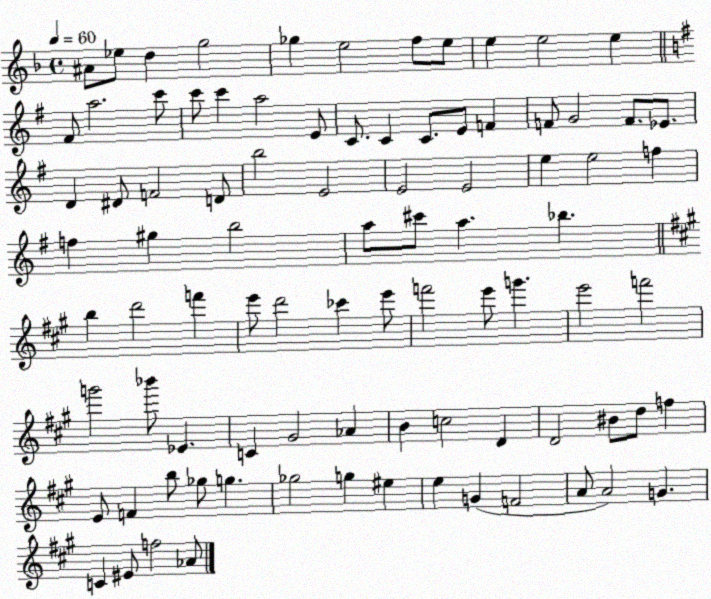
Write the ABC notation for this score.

X:1
T:
M:C
L:1/8
Q:1/4=60
K:F
^A _e d2 g4 | _g2 e4 f e | e2 e4 e2 ||
K:G
F a6 c' | c' c'2 a4 E | C3/2 C2 C3/2 E =F2 | =F G4 =F3/2 _E3/2 |
D2 ^D =F4 =D | b4 E4 | E4 E4 | e2 e4 =f2 |
=f2 ^g2 b4 | a ^c' a3 _b3 ||
K:A
b2 d'4 =f'2 | e' d'4 _c'2 e' | =f'4 e' =g'3 | e'4 =f'4 |
=g'4 _b' _E3 | =C2 G4 _A2 | B2 =c4 D2 | D4 ^B d =f2 |
E =F2 b _g =g3 | _g4 =g2 ^e2 | e2 (=G2 =F4 | A A4) =G3 |
=C2 ^E =f4 _A |]